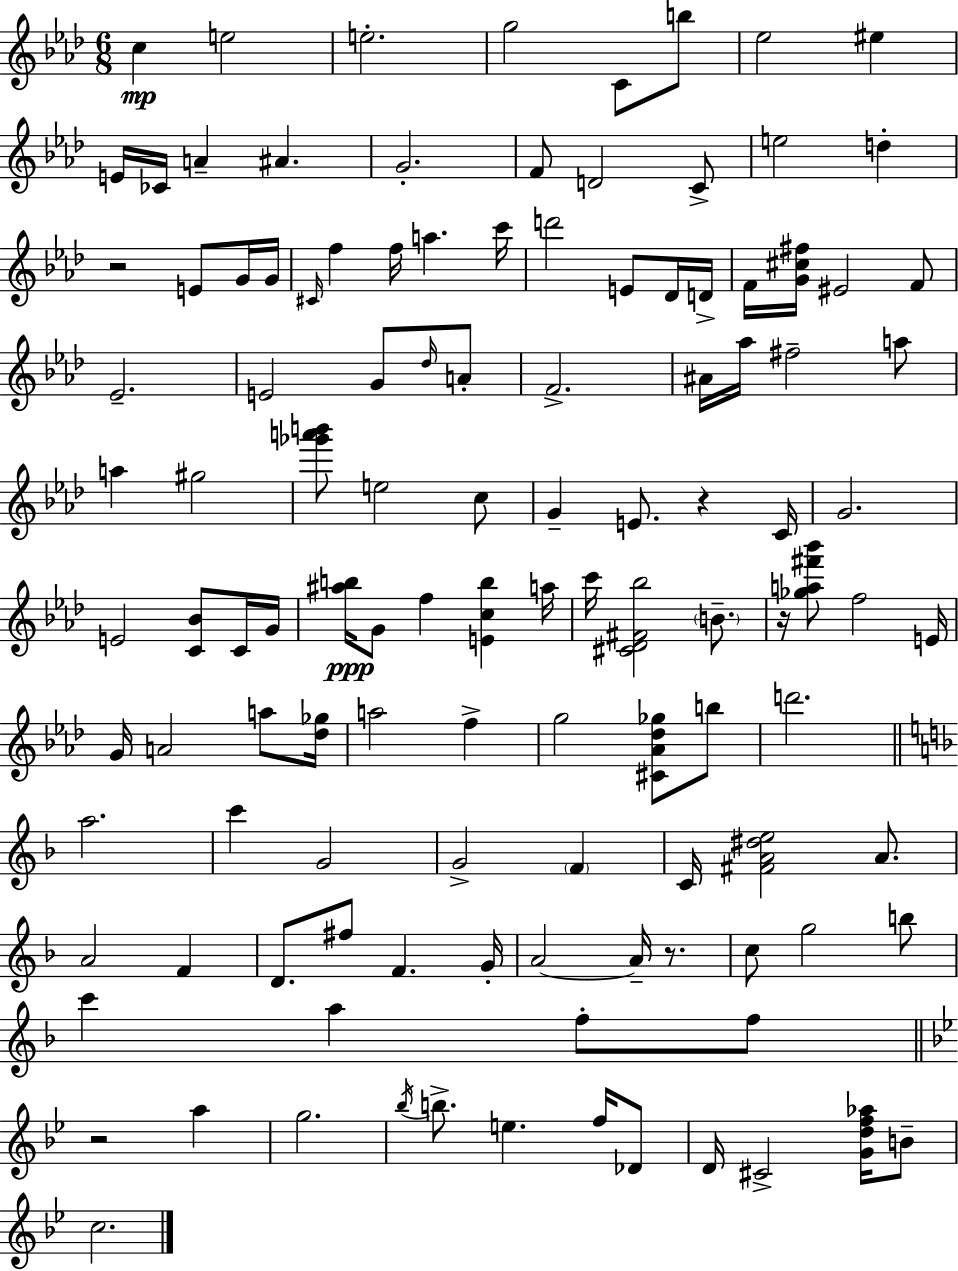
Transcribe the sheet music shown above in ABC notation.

X:1
T:
M:6/8
L:1/8
K:Fm
!mp!c2 =e4 | .=e6 | g4 C =b | e4 ^e2 |
=E/2 _C/2 !tenuto!=A2 ^A3 | .G6 | F =D4 !accent!C | =e4 .=d2 |
z4 =E G/2 G/2 | {^C/2} f2 f/2 =a3 =c'/2 | =d'4 =E _D/2 !accent!=D/2 | F/2 [G^c^f]/2 ^E4 =F |
!tenuto!E6 | =E4 G {d/2} .=A | !accent!F6 | ^A/2 _a/2 !tenuto!^f4 =a |
=a2 ^g4 | [_g'=a'=b'] =e4 c | !tenuto!G2 =E3/2 z2 C/2 | G6 |
=E4 [CB] C/2 G/2 | !ppp![^a=b]/2 G f2 [=Ec=b]2 =a/2 | c'/2 [^CD^Fb]4 !tenuto!=B3/2 | z/2 [_g=a^f'b'] =f4 =E/2 |
G/2 =A4 =a [d_g]/2 | =a4 !accent!f2 | g4 [^CAd_g] =b | =d'6 ||
K:Dm
a6 | c'2 G4 | !accent!G4 F2 | C/2 [^FA^de]4 A3/2 |
A4 F2 | D3/2 ^f =F3 .G/2 | A4- !tenuto!A/2 z3/2 | c g4 =b |
c'2 a2 .f f ||
K:Bb
z4 a2 | g6 | {/b/2} !accent!=b3/2 =e3 f/2 _D | D/2 !accent!^C4 [Gdf_a]/2 !tenuto!=B |
c6 |]